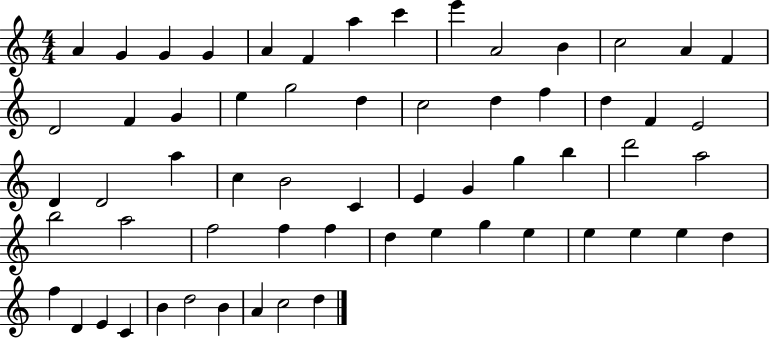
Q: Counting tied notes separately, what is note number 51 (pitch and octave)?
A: D5